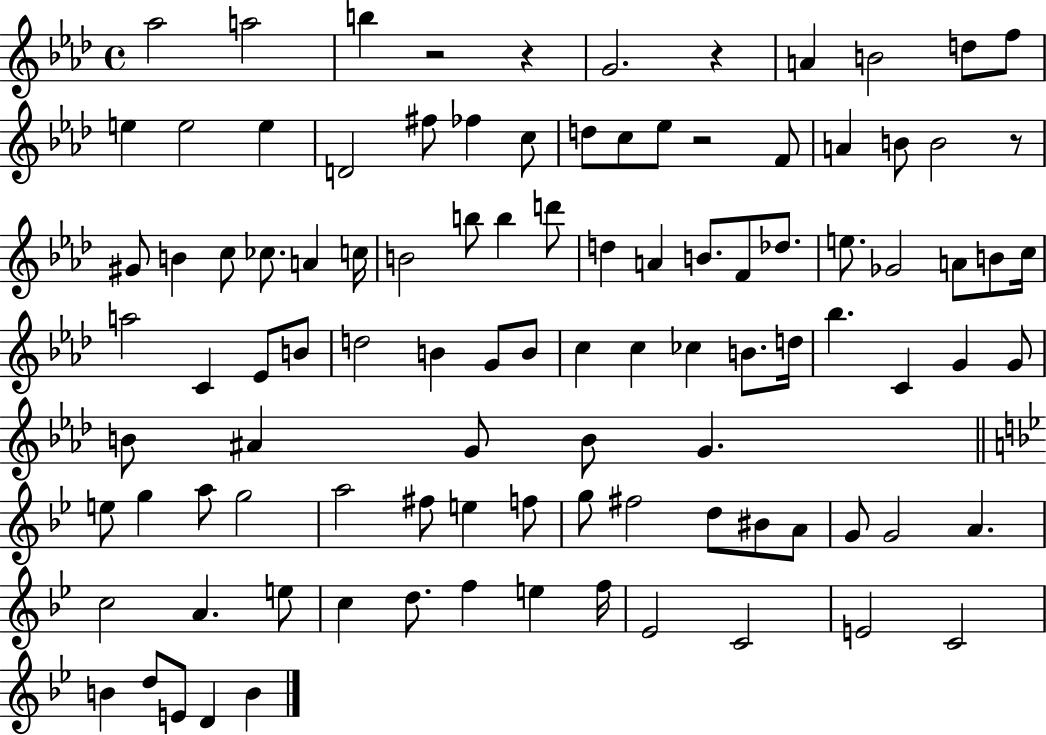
X:1
T:
M:C
L:1/8
K:Ab
a4 =a4 | =b2 z4 z2 | G6 z2 | =A2 =B4 =d f |
=e2 =e4 =e2 | =D4 ^f _f2 c | =d c e z4 F | =A2 =B =B4 z |
^G =B2 c _c3/2 =A2 =c/2 | =B4 =b =b2 =d' | =d2 =A2 =B3/2 F _d3/2 | =e3/2 _G4 =A =B c/2 |
=a4 C2 E =B | =d4 =B2 G =B | c2 c2 _c2 =B3/2 =d/2 | b3 C2 G2 G |
=B ^A2 G =B G3 ||
K:Gm
=e g2 a g4 | a4 ^f =e2 =f | g ^f4 d ^B A | G G4 A3 |
c4 A3 =e | c2 d3/2 f2 =e2 f/2 | E4 C4 | =E4 C4 |
=B2 d =E D2 =B2 |]